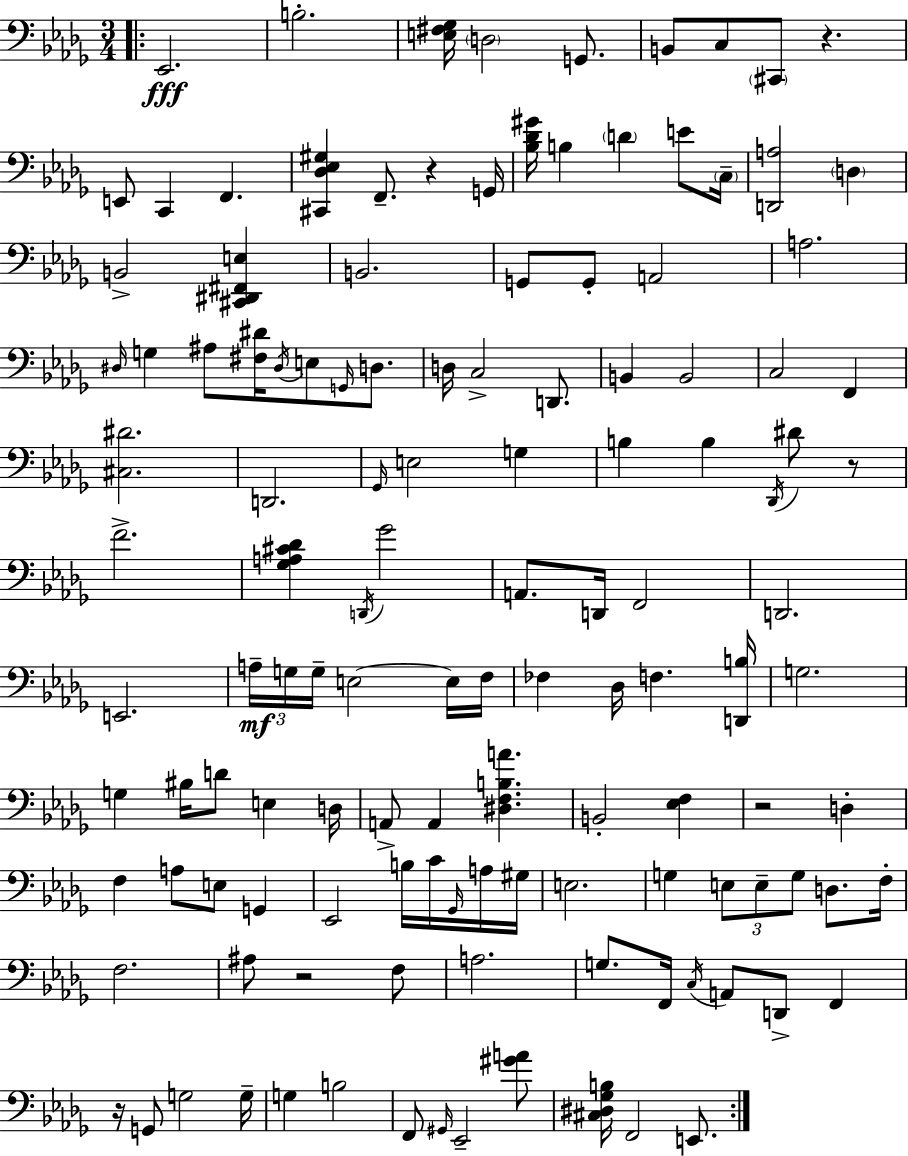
X:1
T:
M:3/4
L:1/8
K:Bbm clef=bass
|: !fff!E,,6 | .=B,6 | [=E,^F,G,]/2 =D,4 =G,,3/2 | =B,, C, ^C,, z3 |
=E,, C,,2 F,,3 | [^C,,D,E,^G,]2 !tenuto!F,,3/2 z2 =G,,/2 | [B,D^G]/2 =B,2 =D2 =E !tenuto!C,/2 | [=D,,=A,]4 =D,2 |
!accent!=B,,4 [^C,,^D,,^F,,=E,]2 | =B,,6 | =G,, .=G,, =A,,4 | =A,6 |
{^D,/2} =G,2 ^A, [^F,^D]/2 {/^D,/2} =E, {=G,,/2} =D,3/2 | =D,/2 !accent!C,4 =D,,3/2 | =B,,2 =B,,4 | C,4 F,,2 |
[^C,^D]6 | =D,,6 | {G,,/2} =E,4 =G,2 | =B,2 =B,2 {/D,,/2} ^D z |
!accent!F6 | [G,=A,^CD]2 {/=D,,/2} G4 | =A,,3/2 =D,,/2 F,,4 | =D,,6 |
=E,,6 | (3!mf!!tenuto!=A,/2 =G,/2 !tenuto!=G,/2 =E,4- =E,/2 F,/2 | _F,2 D,/2 =F,3 [=D,,=B,]/2 | =G,6 |
=G,2 ^B,/2 =D =E,2 =D,/2 | !accent!=A,, =A,,2 [^D,F,=B,=A]3 | .=B,,4 [E,F,]2 | z4 .=D,2 |
F,2 =A, =E, =G,,2 | E,,4 =B,/2 C/2 {G,,/2} =A,/2 ^G,/2 | =E,6 | =G,2 (3=E, !tenuto!=E, =G, =D,3/2 .F,/2 |
F,6 | ^A, z4 F, | =A,6 | =G,3/2 F,,/2 {/C,/2} =A,, !accent!=D,, F,,2 |
z/2 =G,, =G,4 !tenuto!=G,/2 | =G,2 =B,4 | F,, {^G,,/2} !tenuto!E,,4 [^G=A] | [^C,^D,G,=B,]/2 F,,4 =E,,3/2 :|